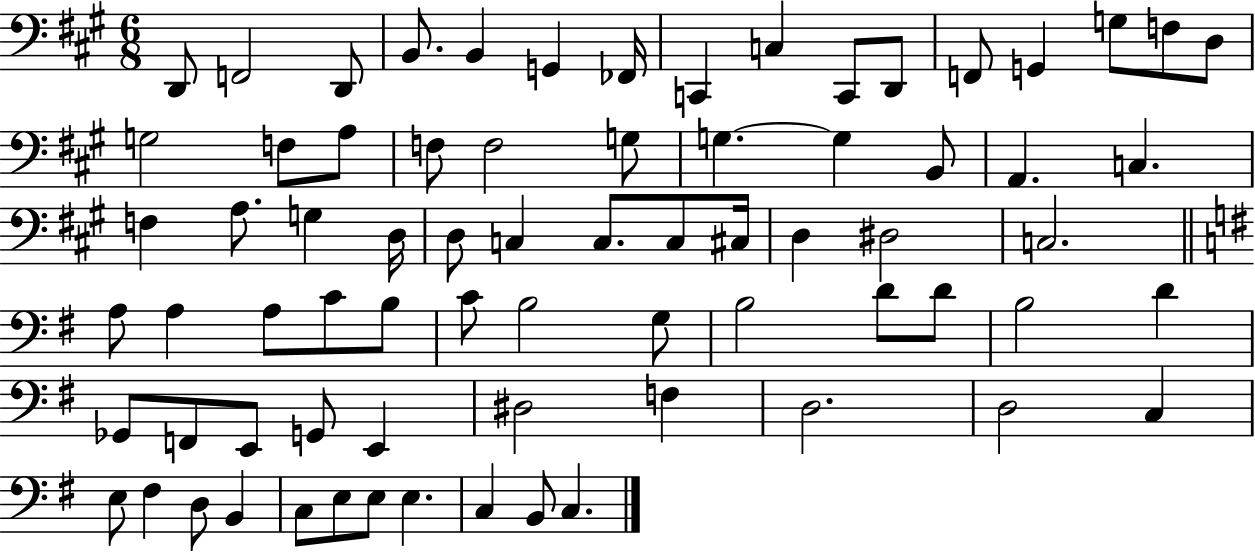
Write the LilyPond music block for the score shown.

{
  \clef bass
  \numericTimeSignature
  \time 6/8
  \key a \major
  d,8 f,2 d,8 | b,8. b,4 g,4 fes,16 | c,4 c4 c,8 d,8 | f,8 g,4 g8 f8 d8 | \break g2 f8 a8 | f8 f2 g8 | g4.~ g4 b,8 | a,4. c4. | \break f4 a8. g4 d16 | d8 c4 c8. c8 cis16 | d4 dis2 | c2. | \break \bar "||" \break \key g \major a8 a4 a8 c'8 b8 | c'8 b2 g8 | b2 d'8 d'8 | b2 d'4 | \break ges,8 f,8 e,8 g,8 e,4 | dis2 f4 | d2. | d2 c4 | \break e8 fis4 d8 b,4 | c8 e8 e8 e4. | c4 b,8 c4. | \bar "|."
}